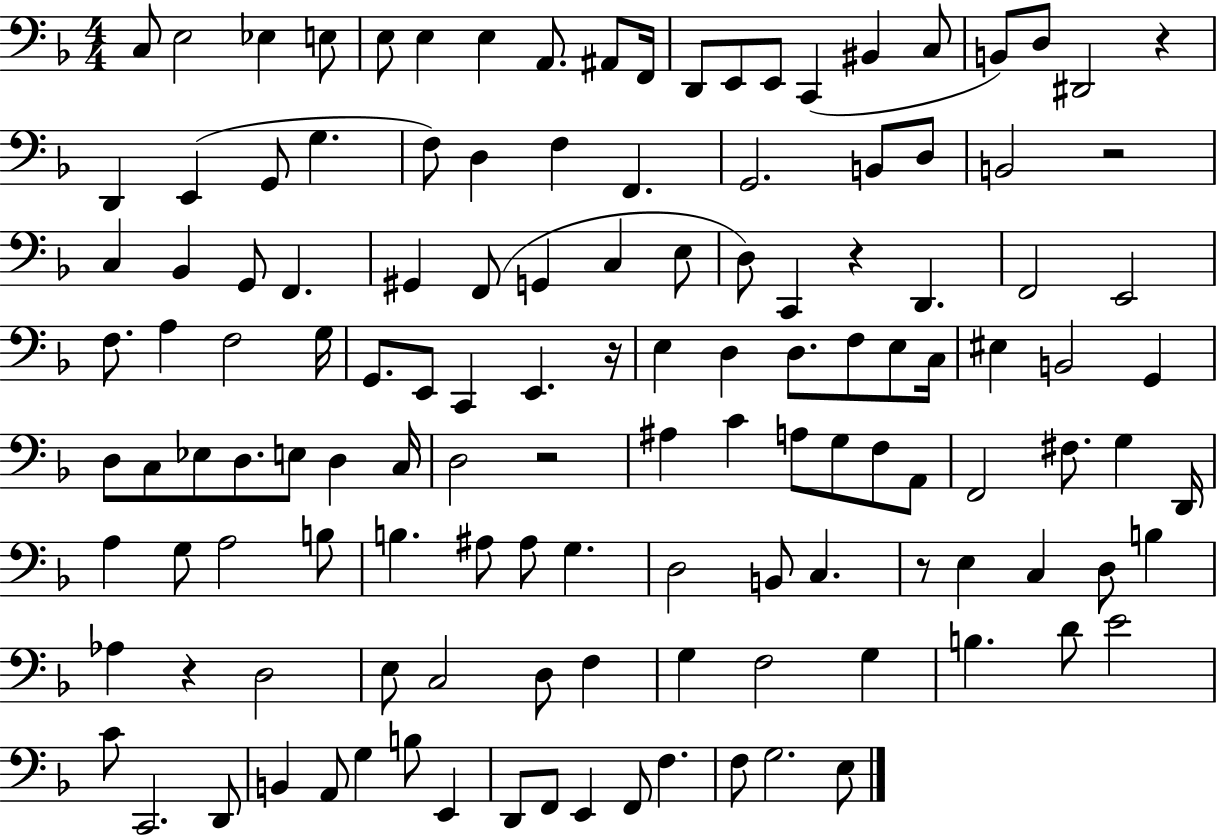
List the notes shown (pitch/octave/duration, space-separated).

C3/e E3/h Eb3/q E3/e E3/e E3/q E3/q A2/e. A#2/e F2/s D2/e E2/e E2/e C2/q B#2/q C3/e B2/e D3/e D#2/h R/q D2/q E2/q G2/e G3/q. F3/e D3/q F3/q F2/q. G2/h. B2/e D3/e B2/h R/h C3/q Bb2/q G2/e F2/q. G#2/q F2/e G2/q C3/q E3/e D3/e C2/q R/q D2/q. F2/h E2/h F3/e. A3/q F3/h G3/s G2/e. E2/e C2/q E2/q. R/s E3/q D3/q D3/e. F3/e E3/e C3/s E#3/q B2/h G2/q D3/e C3/e Eb3/e D3/e. E3/e D3/q C3/s D3/h R/h A#3/q C4/q A3/e G3/e F3/e A2/e F2/h F#3/e. G3/q D2/s A3/q G3/e A3/h B3/e B3/q. A#3/e A#3/e G3/q. D3/h B2/e C3/q. R/e E3/q C3/q D3/e B3/q Ab3/q R/q D3/h E3/e C3/h D3/e F3/q G3/q F3/h G3/q B3/q. D4/e E4/h C4/e C2/h. D2/e B2/q A2/e G3/q B3/e E2/q D2/e F2/e E2/q F2/e F3/q. F3/e G3/h. E3/e